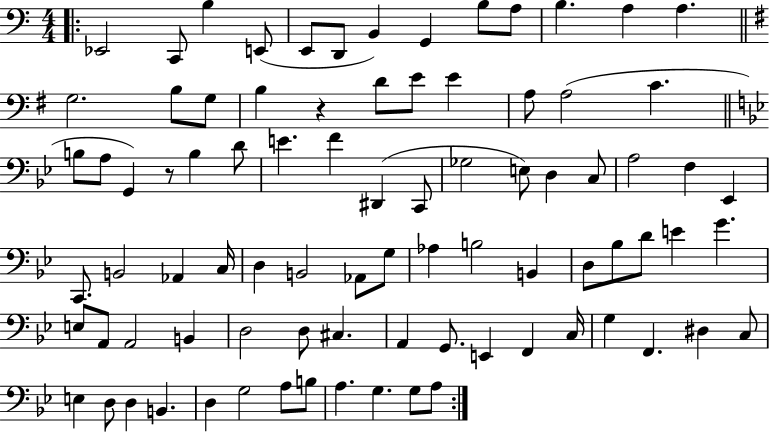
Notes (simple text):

Eb2/h C2/e B3/q E2/e E2/e D2/e B2/q G2/q B3/e A3/e B3/q. A3/q A3/q. G3/h. B3/e G3/e B3/q R/q D4/e E4/e E4/q A3/e A3/h C4/q. B3/e A3/e G2/q R/e B3/q D4/e E4/q. F4/q D#2/q C2/e Gb3/h E3/e D3/q C3/e A3/h F3/q Eb2/q C2/e. B2/h Ab2/q C3/s D3/q B2/h Ab2/e G3/e Ab3/q B3/h B2/q D3/e Bb3/e D4/e E4/q G4/q. E3/e A2/e A2/h B2/q D3/h D3/e C#3/q. A2/q G2/e. E2/q F2/q C3/s G3/q F2/q. D#3/q C3/e E3/q D3/e D3/q B2/q. D3/q G3/h A3/e B3/e A3/q. G3/q. G3/e A3/e